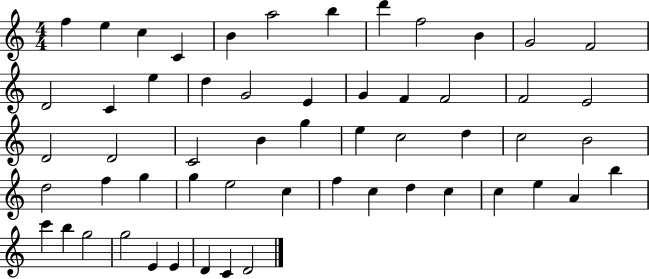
{
  \clef treble
  \numericTimeSignature
  \time 4/4
  \key c \major
  f''4 e''4 c''4 c'4 | b'4 a''2 b''4 | d'''4 f''2 b'4 | g'2 f'2 | \break d'2 c'4 e''4 | d''4 g'2 e'4 | g'4 f'4 f'2 | f'2 e'2 | \break d'2 d'2 | c'2 b'4 g''4 | e''4 c''2 d''4 | c''2 b'2 | \break d''2 f''4 g''4 | g''4 e''2 c''4 | f''4 c''4 d''4 c''4 | c''4 e''4 a'4 b''4 | \break c'''4 b''4 g''2 | g''2 e'4 e'4 | d'4 c'4 d'2 | \bar "|."
}